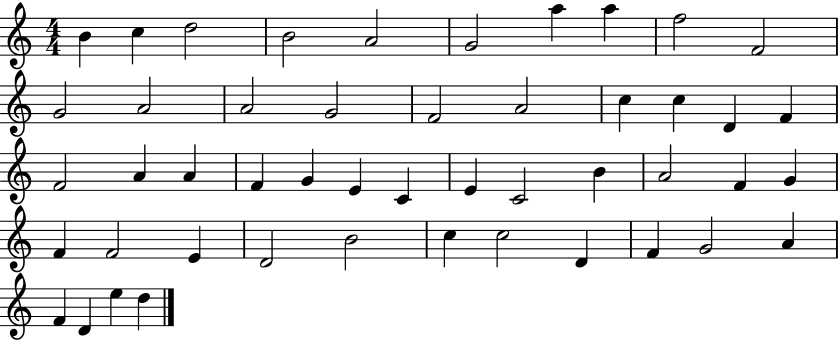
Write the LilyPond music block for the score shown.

{
  \clef treble
  \numericTimeSignature
  \time 4/4
  \key c \major
  b'4 c''4 d''2 | b'2 a'2 | g'2 a''4 a''4 | f''2 f'2 | \break g'2 a'2 | a'2 g'2 | f'2 a'2 | c''4 c''4 d'4 f'4 | \break f'2 a'4 a'4 | f'4 g'4 e'4 c'4 | e'4 c'2 b'4 | a'2 f'4 g'4 | \break f'4 f'2 e'4 | d'2 b'2 | c''4 c''2 d'4 | f'4 g'2 a'4 | \break f'4 d'4 e''4 d''4 | \bar "|."
}